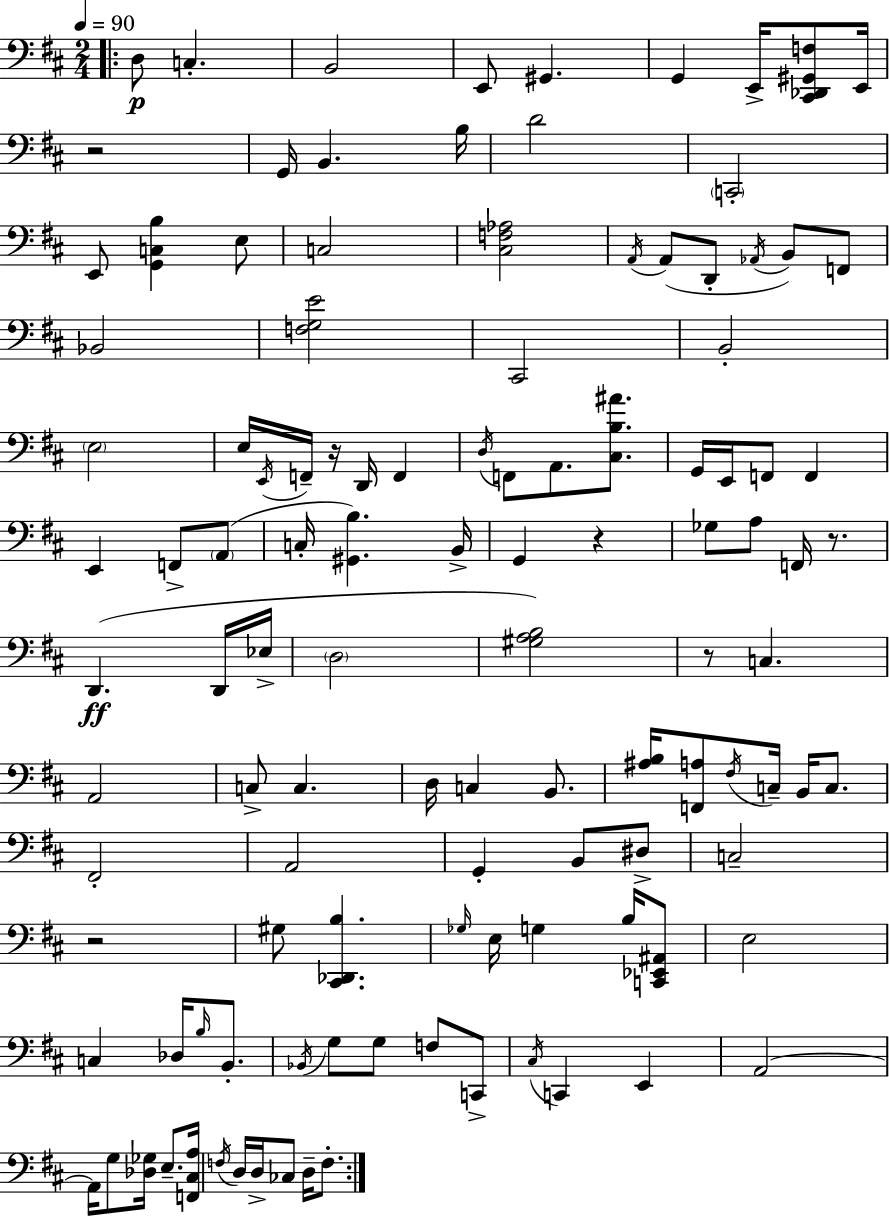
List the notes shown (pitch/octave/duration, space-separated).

D3/e C3/q. B2/h E2/e G#2/q. G2/q E2/s [C#2,Db2,G#2,F3]/e E2/s R/h G2/s B2/q. B3/s D4/h C2/h E2/e [G2,C3,B3]/q E3/e C3/h [C#3,F3,Ab3]/h {A2/s} A2/e D2/e {Ab2/s} B2/e F2/e Bb2/h [F3,G3,E4]/h C#2/h B2/h E3/h E3/s {E2/s} F2/s R/s D2/s F2/q {D3/s} F2/e A2/e. [C#3,B3,A#4]/e. G2/s E2/s F2/e F2/q E2/q F2/e A2/e C3/s [G#2,B3]/q. B2/s G2/q R/q Gb3/e A3/e F2/s R/e. D2/q. D2/s Eb3/s D3/h [G#3,A3,B3]/h R/e C3/q. A2/h C3/e C3/q. D3/s C3/q B2/e. [A#3,B3]/s [F2,A3]/e {F#3/s} C3/s B2/s C3/e. F#2/h A2/h G2/q B2/e D#3/e C3/h R/h G#3/e [C#2,Db2,B3]/q. {Gb3/s} E3/s G3/q B3/s [C2,Eb2,A#2]/e E3/h C3/q Db3/s {B3/s} B2/e. {Bb2/s} G3/e G3/e F3/e C2/e {C#3/s} C2/q E2/q A2/h A2/s G3/e [Db3,Gb3]/s E3/e. [F2,C#3,A3]/s {F3/s} D3/s D3/s Cb3/e D3/s F3/e.